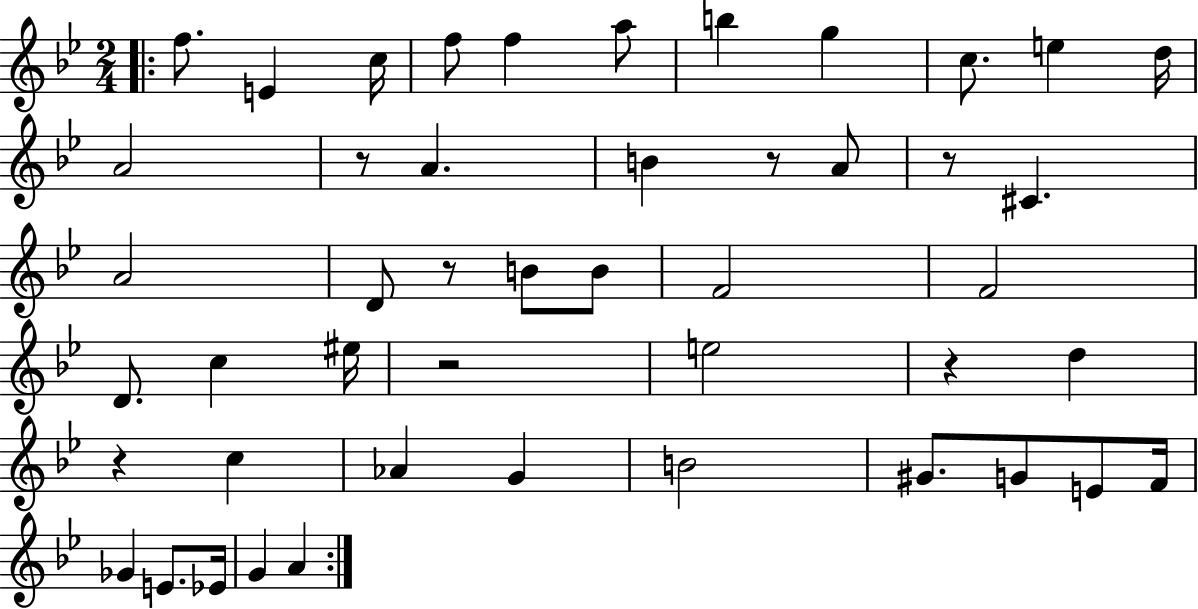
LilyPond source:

{
  \clef treble
  \numericTimeSignature
  \time 2/4
  \key bes \major
  \repeat volta 2 { \bar ".|:" f''8. e'4 c''16 | f''8 f''4 a''8 | b''4 g''4 | c''8. e''4 d''16 | \break a'2 | r8 a'4. | b'4 r8 a'8 | r8 cis'4. | \break a'2 | d'8 r8 b'8 b'8 | f'2 | f'2 | \break d'8. c''4 eis''16 | r2 | e''2 | r4 d''4 | \break r4 c''4 | aes'4 g'4 | b'2 | gis'8. g'8 e'8 f'16 | \break ges'4 e'8. ees'16 | g'4 a'4 | }
}